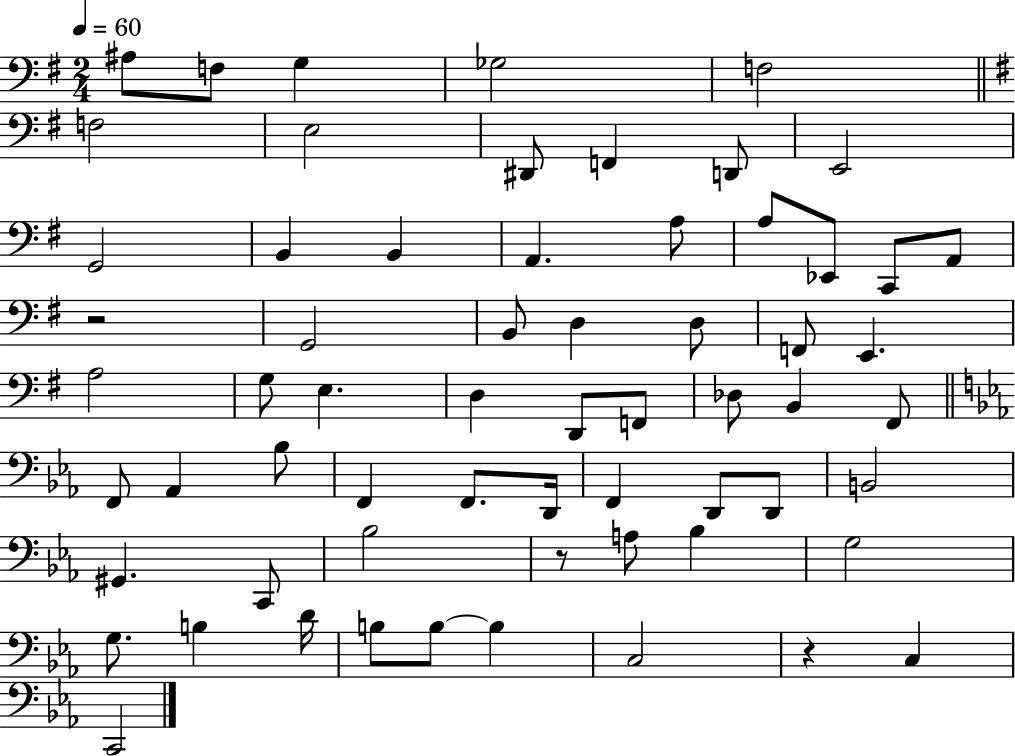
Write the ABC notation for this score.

X:1
T:
M:2/4
L:1/8
Q:1/4=60
K:G clef=bass
^A, =F, G,2 | _G,4 | =F,4 ||
K:Em clef=bass
=F,4 | E,4 | ^D,, =F,,2 =D,, | E,,4 |
G,,4 | B,,2 B,,2 | A,,3 A, | A, _E,, C,, A,, |
z4 | G,,4 | B,, D,2 D, | =F,, E,,3 |
A,4 | G, E,3 | D,2 D,, =F,, | _D, B,,2 F,, ||
K:Eb clef=bass
F,, A,,2 B, | F,,2 F,,3/2 D,,/2 | F,,2 D,, D,, | =B,,4 |
^G,,3 C,, | B,4 | z =A, B,2 | G,4 |
G,3/2 =B,2 D/2 | =B, =B,- =B,2 | C,4 | z2 C,2 |
C,,4 |]